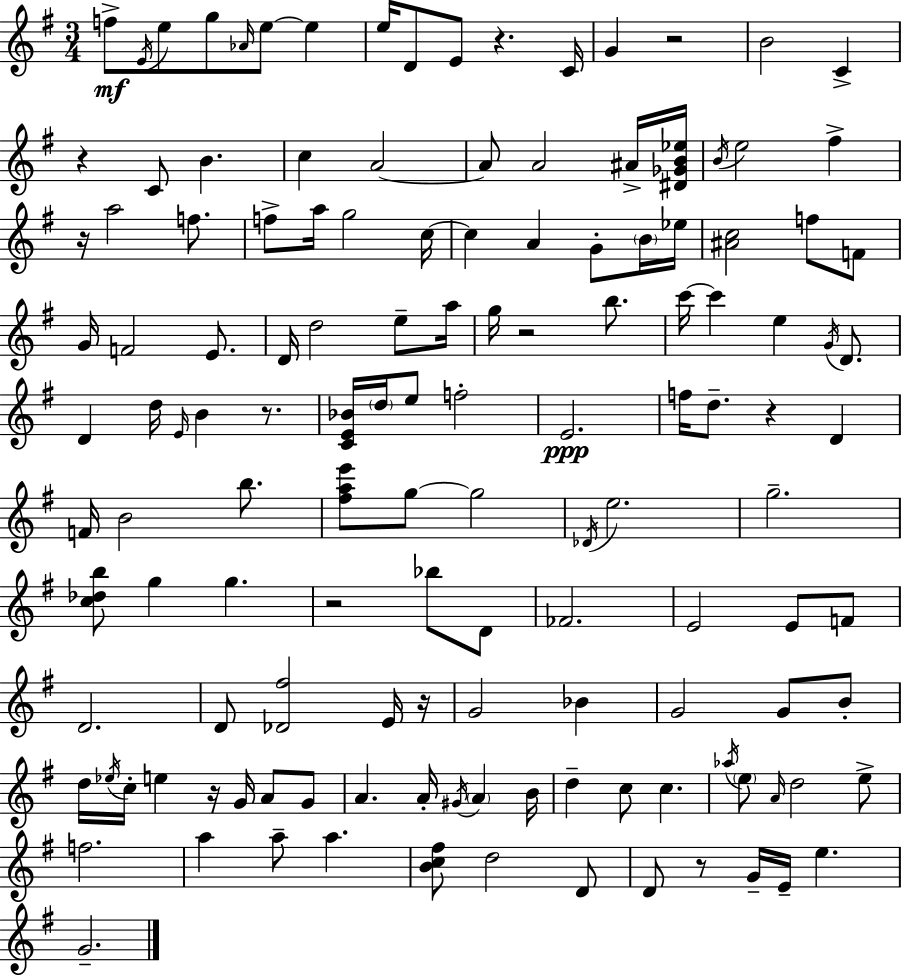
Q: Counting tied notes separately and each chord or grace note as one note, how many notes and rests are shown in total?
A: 135